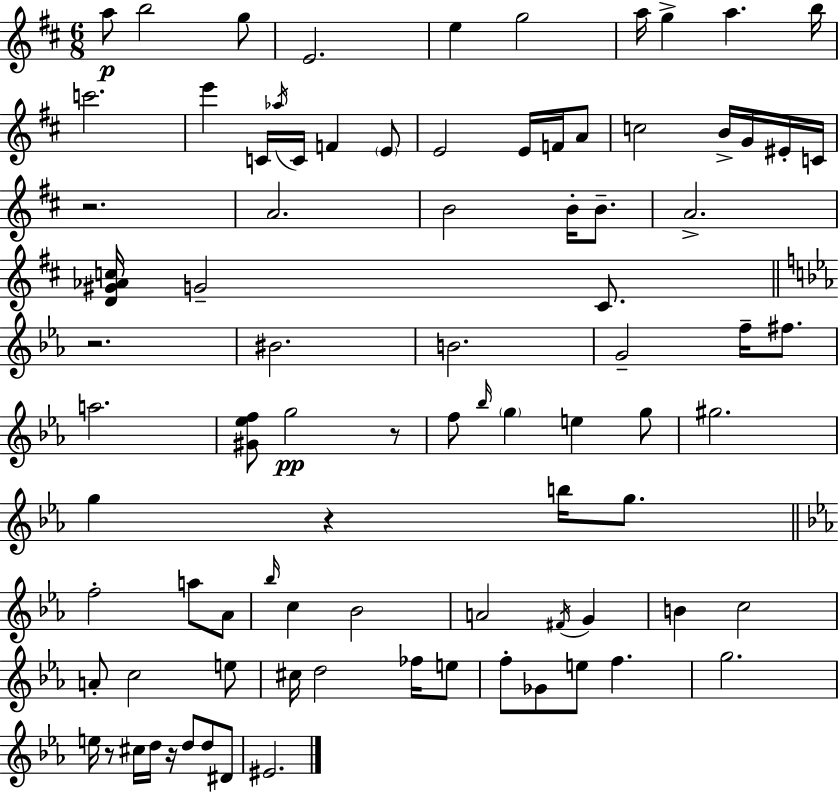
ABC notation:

X:1
T:
M:6/8
L:1/8
K:D
!p!a b4 g | E6 | e2 g4 | a/2 !accent!g2 a3 b/2 |
=c'6 | e'2 =C/2 {/_a/2} =C/2 =F2 E | E4 E/2 =F/2 A | =c4 !accent!B/2 G/2 .^E/2 =C/2 |
z6 | A6 | B4 .B/2 !tenuto!B3/2 | !accent!A6 |
[D^G_A=c]/2 !tenuto!=G4 ^C3/2 ||
K:Cm
z6 | ^B6 | =B6 | !tenuto!G4 !tenuto!f/2 ^f3/2 |
=a6 | [^Gef] !pp!=g4 z | f {b/2} g2 =e2 g | ^g6 |
g2 z2 =b/2 g3/2 ||
K:Eb
.f4 =a _A | {b/2} c2 B4 | =A4 {/^F/2} G2 | =B2 c4 |
.=A c4 =e | ^c/2 d4 _f/2 =e | .f _G =e f3 | g6 |
=e/2 z ^c/2 d/2 z/2 d d ^D | ^E6 |]